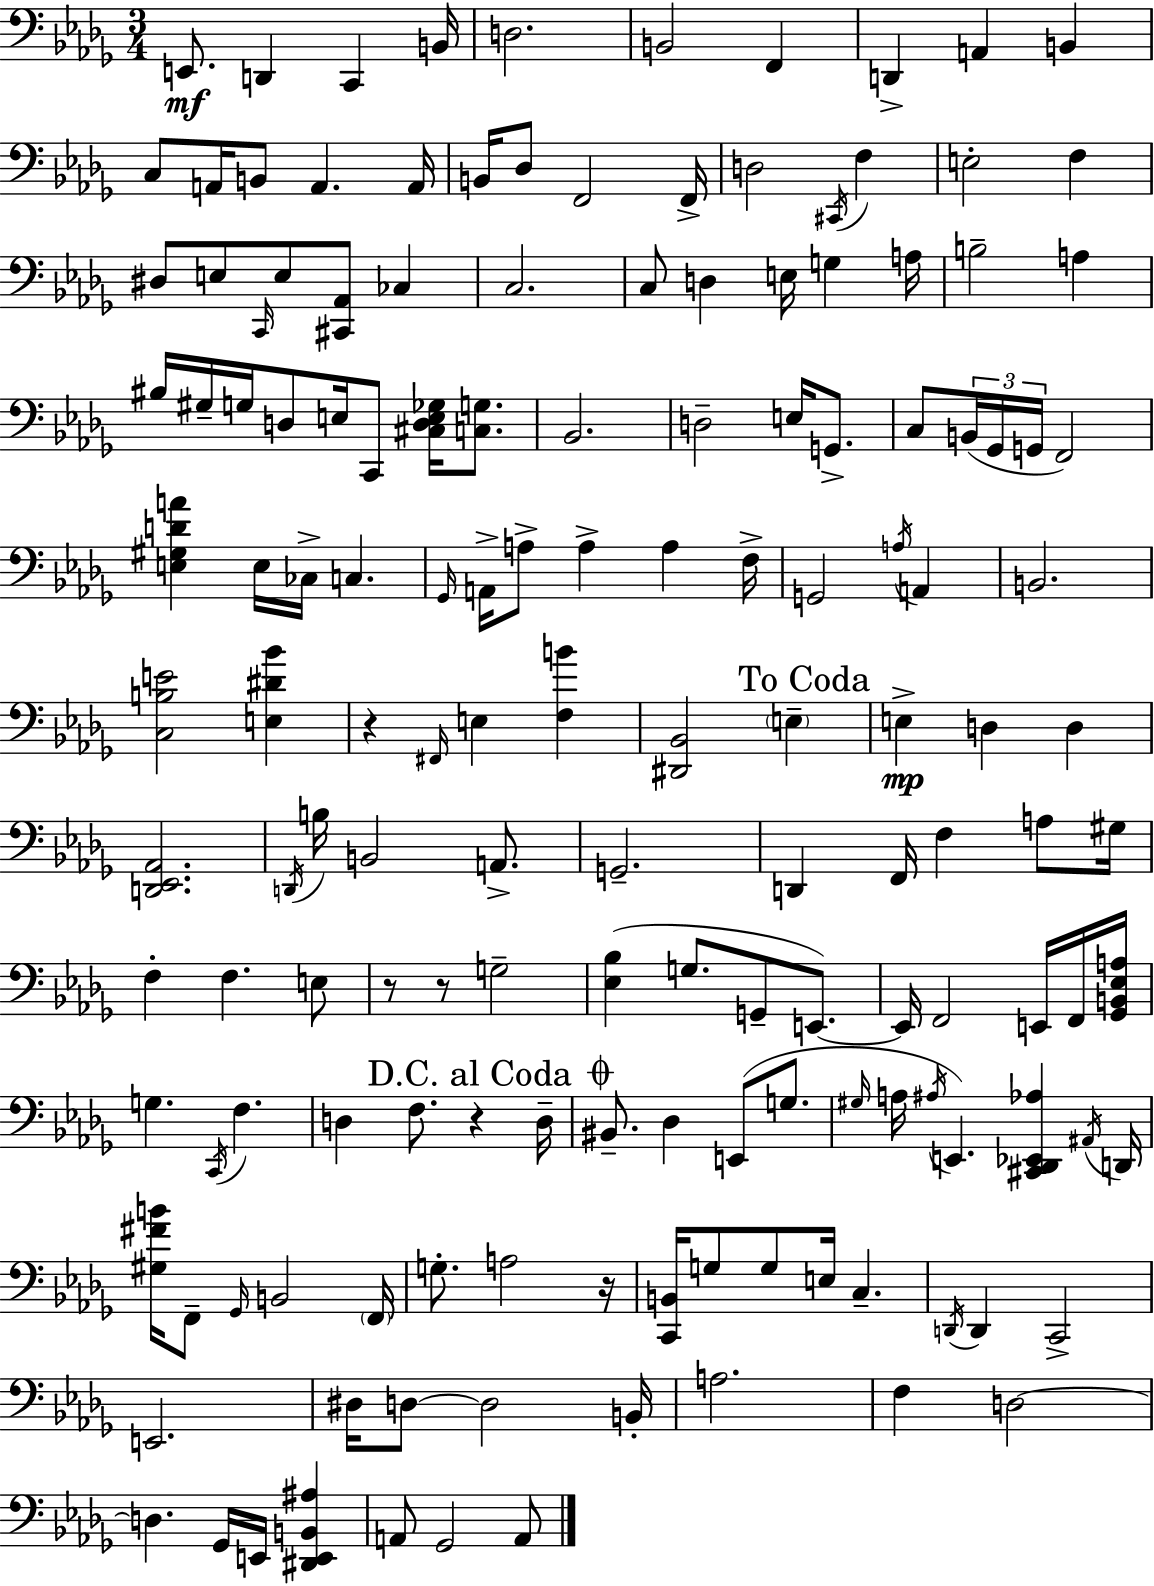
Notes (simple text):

E2/e. D2/q C2/q B2/s D3/h. B2/h F2/q D2/q A2/q B2/q C3/e A2/s B2/e A2/q. A2/s B2/s Db3/e F2/h F2/s D3/h {C#2/s} F3/q E3/h F3/q D#3/e E3/e {C2/s} E3/e [C#2,Ab2]/e Cb3/q C3/h. C3/e D3/q E3/s G3/q A3/s B3/h A3/q B#3/s G#3/s G3/s D3/e E3/s C2/e [C#3,D3,E3,Gb3]/s [C3,G3]/e. Bb2/h. D3/h E3/s G2/e. C3/e 3(B2/s Gb2/s G2/s) F2/h [E3,G#3,D4,A4]/q E3/s Cb3/s C3/q. {Gb2/s} A2/s A3/e A3/q A3/q F3/s G2/h {A3/s} A2/q B2/h. [C3,B3,E4]/h [E3,D#4,Bb4]/q R/q {F#2/s} E3/q [F3,B4]/q [D#2,Bb2]/h E3/q E3/q D3/q D3/q [D2,Eb2,Ab2]/h. {D2/s} B3/s B2/h A2/e. G2/h. D2/q F2/s F3/q A3/e G#3/s F3/q F3/q. E3/e R/e R/e G3/h [Eb3,Bb3]/q G3/e. G2/e E2/e. E2/s F2/h E2/s F2/s [Gb2,B2,Eb3,A3]/s G3/q. {C2/s} F3/q. D3/q F3/e. R/q D3/s B#2/e. Db3/q E2/e G3/e. {G#3/s} A3/s {A#3/s} E2/q. [C#2,Db2,Eb2,Ab3]/q {A#2/s} D2/s [G#3,F#4,B4]/s F2/e {Gb2/s} B2/h F2/s G3/e. A3/h R/s [C2,B2]/s G3/e G3/e E3/s C3/q. {D2/s} D2/q C2/h E2/h. D#3/s D3/e D3/h B2/s A3/h. F3/q D3/h D3/q. Gb2/s E2/s [D#2,E2,B2,A#3]/q A2/e Gb2/h A2/e